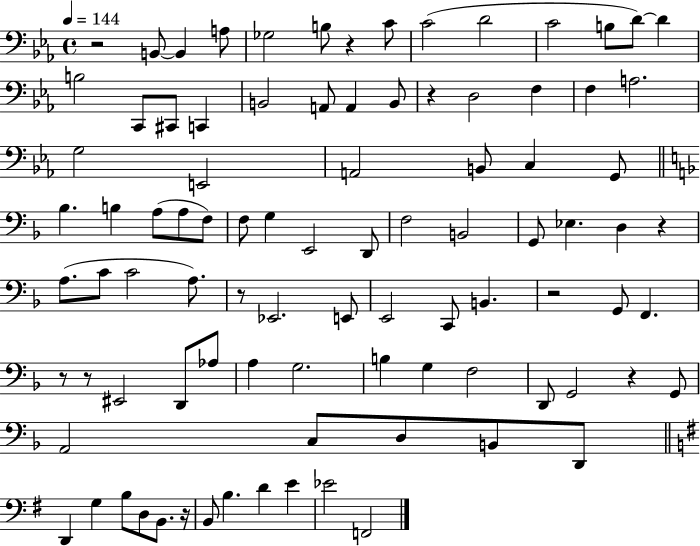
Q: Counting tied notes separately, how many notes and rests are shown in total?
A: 92